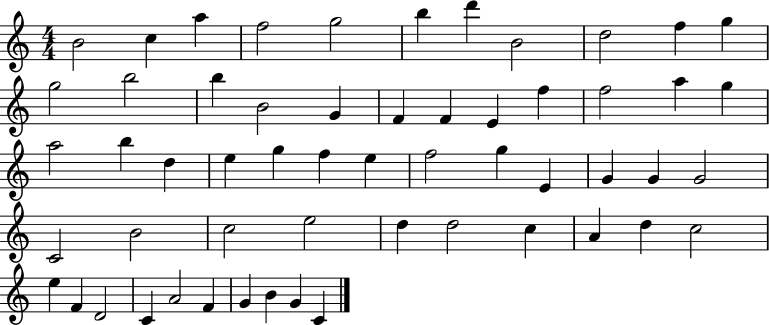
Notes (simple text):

B4/h C5/q A5/q F5/h G5/h B5/q D6/q B4/h D5/h F5/q G5/q G5/h B5/h B5/q B4/h G4/q F4/q F4/q E4/q F5/q F5/h A5/q G5/q A5/h B5/q D5/q E5/q G5/q F5/q E5/q F5/h G5/q E4/q G4/q G4/q G4/h C4/h B4/h C5/h E5/h D5/q D5/h C5/q A4/q D5/q C5/h E5/q F4/q D4/h C4/q A4/h F4/q G4/q B4/q G4/q C4/q